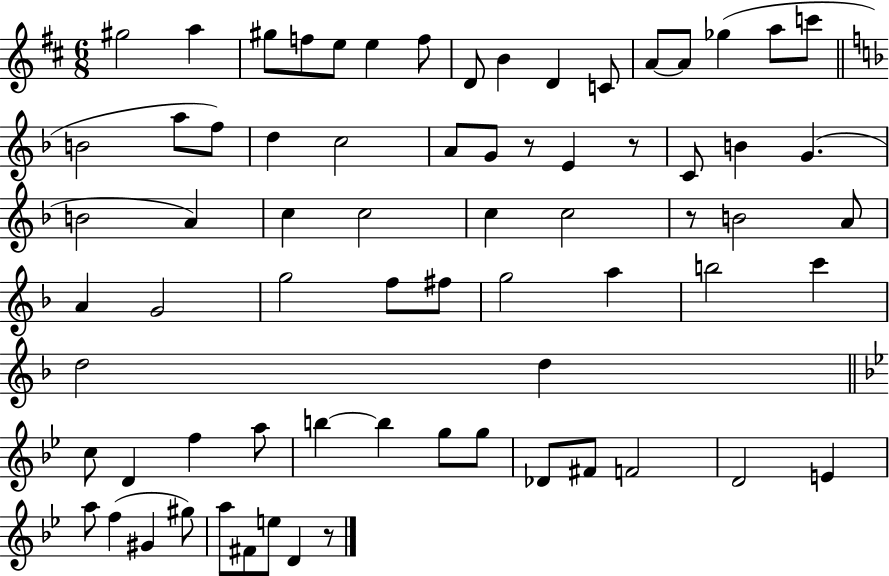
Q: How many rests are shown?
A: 4